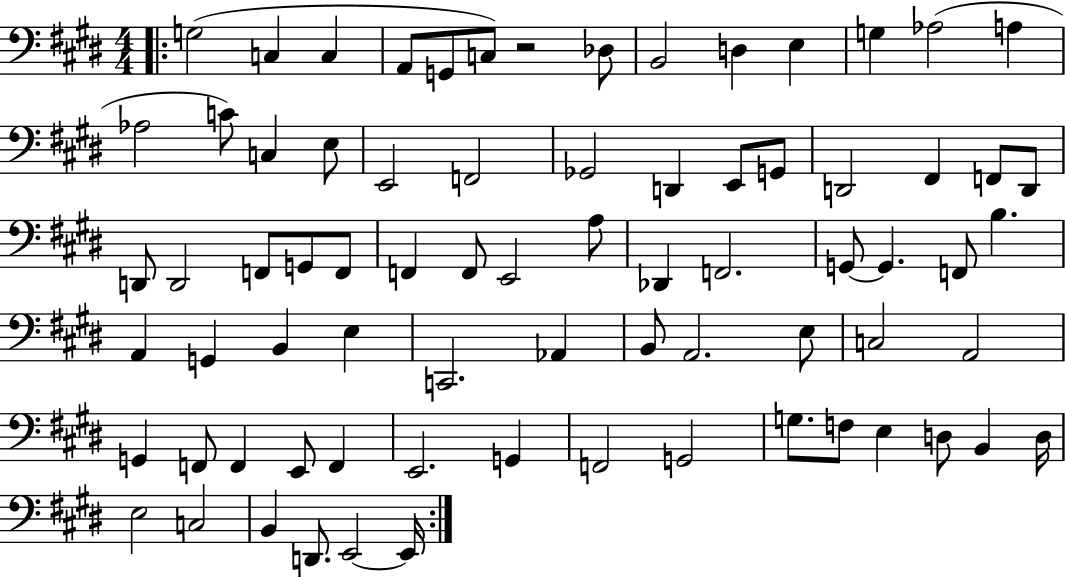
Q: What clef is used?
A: bass